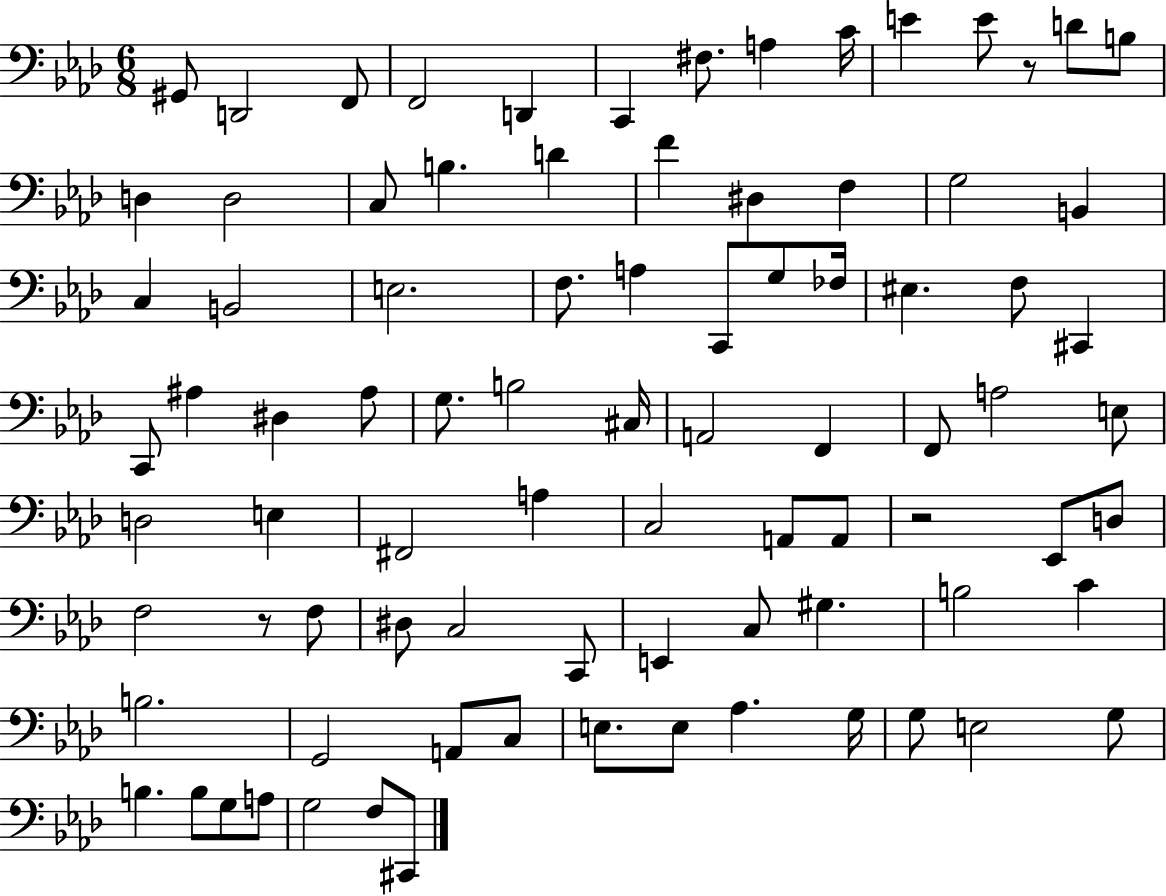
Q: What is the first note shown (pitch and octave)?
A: G#2